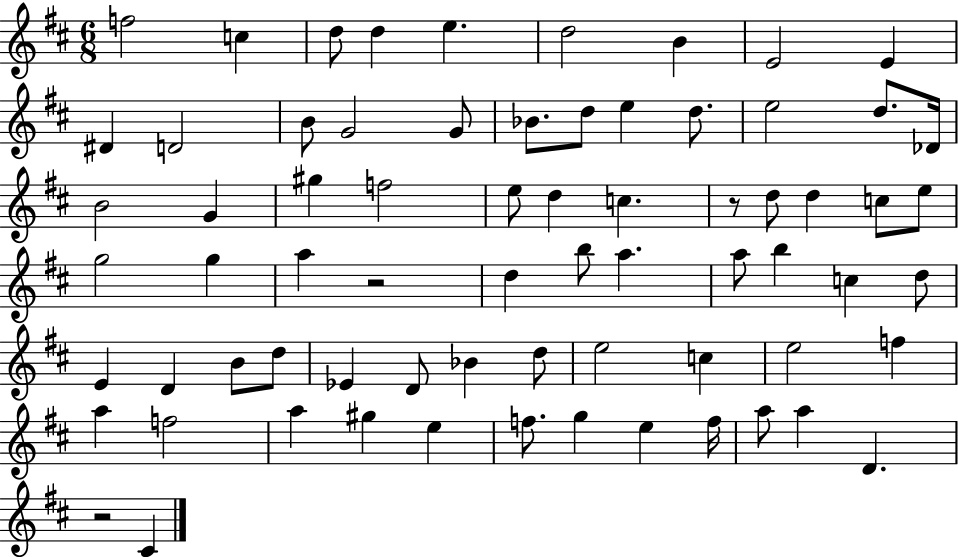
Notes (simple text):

F5/h C5/q D5/e D5/q E5/q. D5/h B4/q E4/h E4/q D#4/q D4/h B4/e G4/h G4/e Bb4/e. D5/e E5/q D5/e. E5/h D5/e. Db4/s B4/h G4/q G#5/q F5/h E5/e D5/q C5/q. R/e D5/e D5/q C5/e E5/e G5/h G5/q A5/q R/h D5/q B5/e A5/q. A5/e B5/q C5/q D5/e E4/q D4/q B4/e D5/e Eb4/q D4/e Bb4/q D5/e E5/h C5/q E5/h F5/q A5/q F5/h A5/q G#5/q E5/q F5/e. G5/q E5/q F5/s A5/e A5/q D4/q. R/h C#4/q